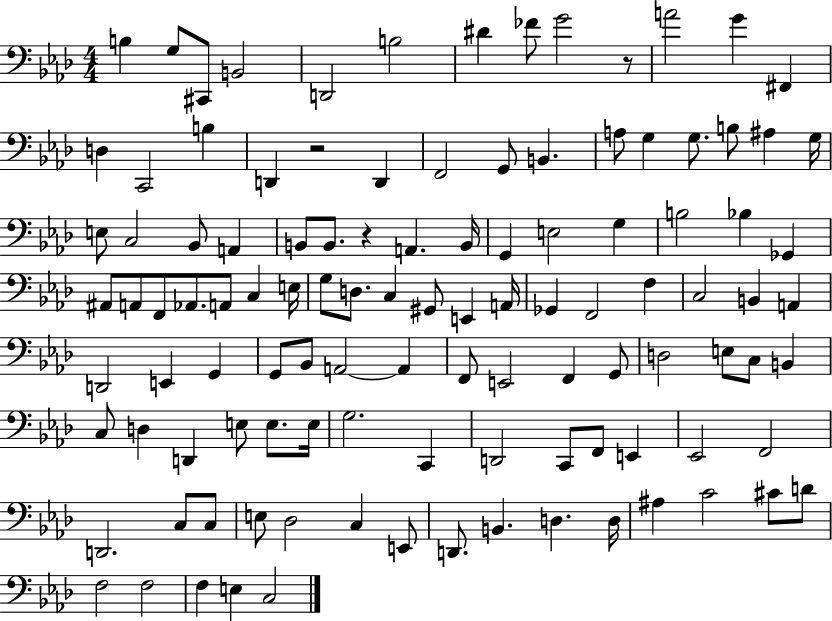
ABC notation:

X:1
T:
M:4/4
L:1/8
K:Ab clef=bass
=B,2 G, ^C,, =B,,4 | =D,,4 =B,4 | ^D2 _F G4 z | =A4 G2 ^F,,2 |
=D,2 C,,4 =B,2 | =D,,2 z4 =D,,2 | F,,4 G,, =B,,3 | =A, G,2 G,3/2 =B, ^A,2 G,/2 |
=E, C,4 B,, =A,,2 | =B,, =B,,3/2 z2 =A,,3 =B,,/2 | G,,2 =E,4 G,2 | =B,4 _B,2 _G,,2 |
^A,, =A,, F,, _A,,3/2 =A,, C,2 =E,/2 | G, =D,3/2 C,2 ^G,, =E,,2 =A,,/2 | _G,,2 F,,4 F,2 | C,4 =B,,2 =A,,2 |
=D,,4 =E,,2 G,,2 | G,, B,, =A,,4- =A,,2 | F,, =E,,4 F,,2 G,, | =D,4 =E, C, =B,,2 |
C, =D,2 =D,,2 =E, =E,3/2 =E,/2 | G,6 C,,2 | =D,,4 C,, F,, =E,,2 | E,,4 F,,4 |
=D,,6 C, C, | =E, D,4 C,2 =E,, | =D,,3/2 =B,,3 =D,3 =D,/2 | ^A,2 C4 ^C =D |
F,4 F,4 | F,2 =E,2 C,4 |]